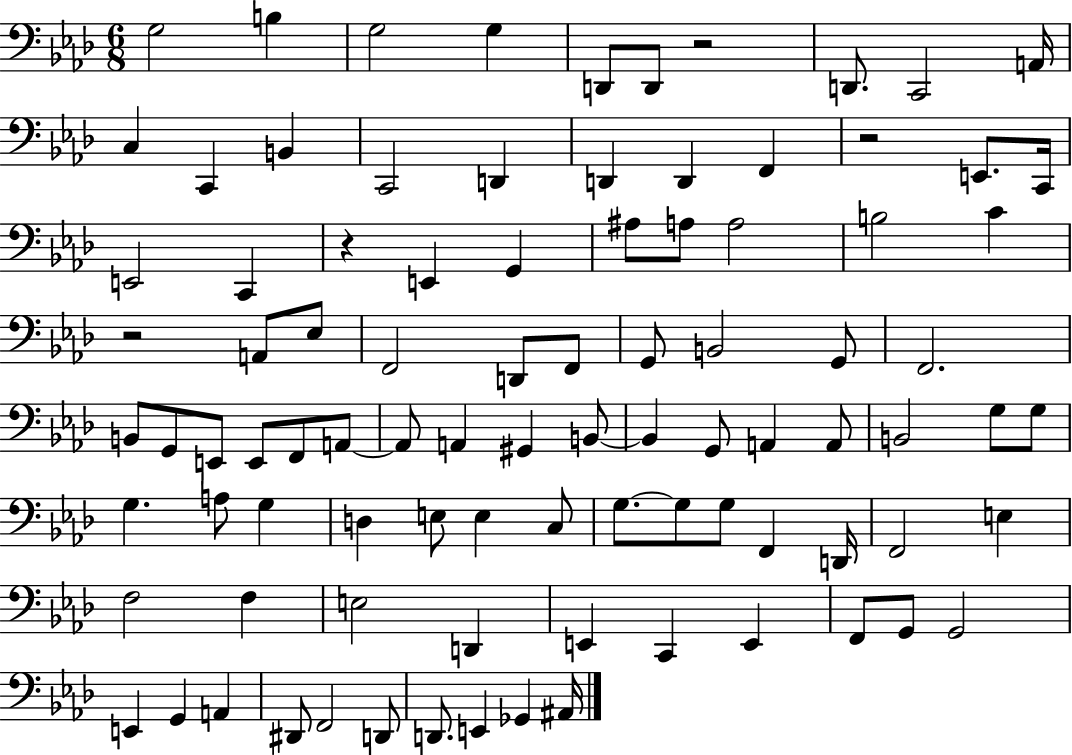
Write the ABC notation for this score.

X:1
T:
M:6/8
L:1/8
K:Ab clef=bass
G,4 =B,2 | G,4 G,2 | =D,, =D,, z4 | =D,,3/2 C,,4 =A,,/2 |
C,2 C,,2 =B,,2 | C,,4 =D,,2 | =D,,2 =D,,2 F,,2 | z4 =E,,3/2 C,,/2 |
=E,,4 C,,2 | z2 =E,,2 G,,2 | ^A, =A, =A,4 | =B,4 C2 |
z4 =A,, E, | F,,4 =D,, F,, | G,, =B,,4 G,, | F,,6 |
=B,, G,, =E,, =E,, F,, =A,,- | =A,, =A,,2 ^G,,2 =B,,- | =B,,2 G,, =A,,2 =A,, | =B,,4 G, G, |
G,3 =A, G,2 | =D,2 =E, =E,2 C, | G,3/2- G, G, F,,2 =D,,/2 | F,,4 =E,2 |
F,4 F,2 | =E,4 =D,,2 | =E,,2 C,,2 =E,,2 | F,, G,, G,,4 |
=E,,2 G,,2 =A,,2 | ^D,, F,,4 =D,, | =D,,3/2 =E,,2 _G,,2 ^A,,/2 |]